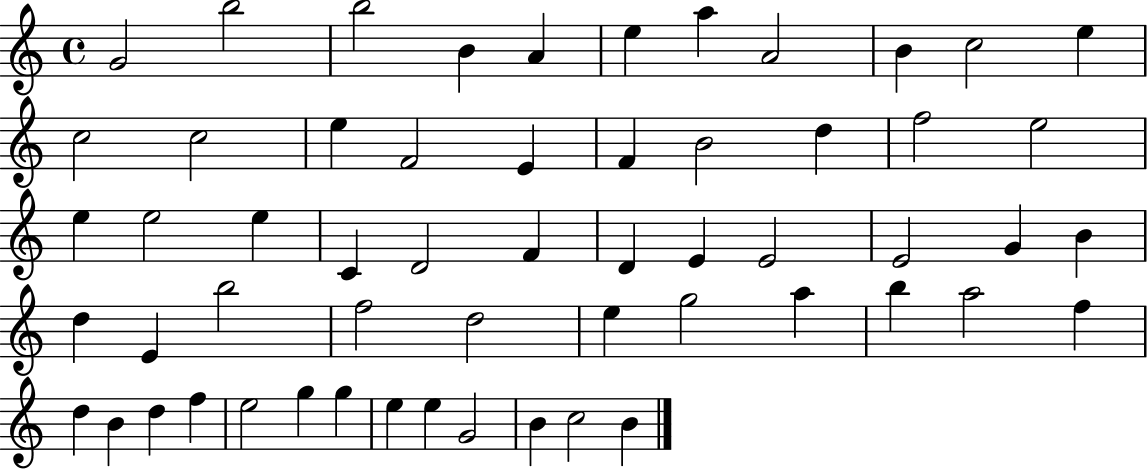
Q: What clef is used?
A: treble